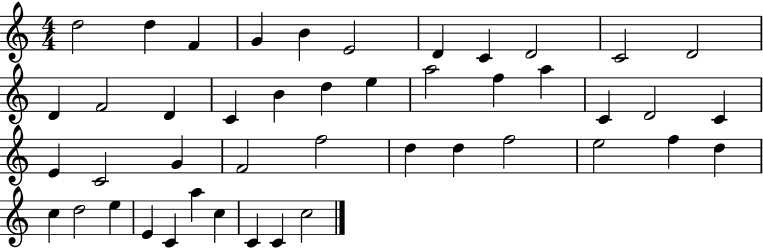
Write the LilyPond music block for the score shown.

{
  \clef treble
  \numericTimeSignature
  \time 4/4
  \key c \major
  d''2 d''4 f'4 | g'4 b'4 e'2 | d'4 c'4 d'2 | c'2 d'2 | \break d'4 f'2 d'4 | c'4 b'4 d''4 e''4 | a''2 f''4 a''4 | c'4 d'2 c'4 | \break e'4 c'2 g'4 | f'2 f''2 | d''4 d''4 f''2 | e''2 f''4 d''4 | \break c''4 d''2 e''4 | e'4 c'4 a''4 c''4 | c'4 c'4 c''2 | \bar "|."
}